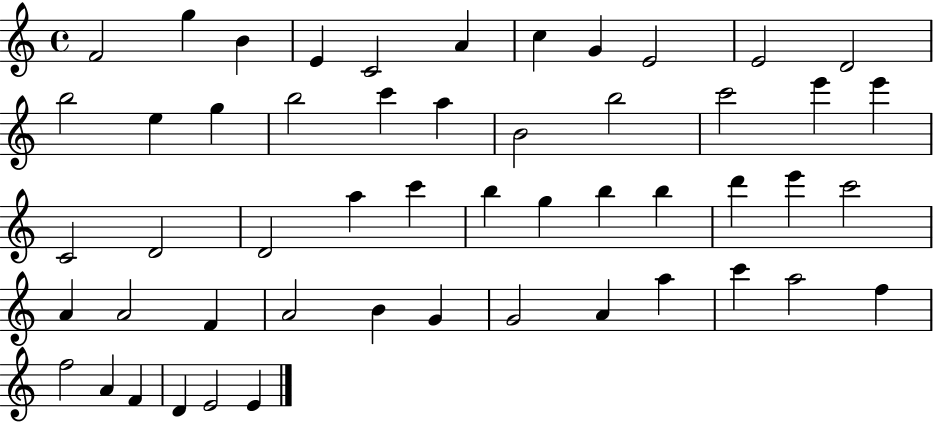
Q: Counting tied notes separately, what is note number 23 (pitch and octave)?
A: C4